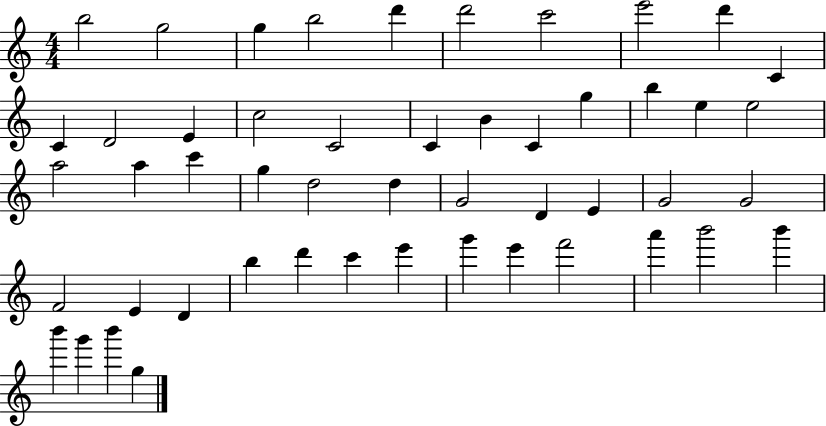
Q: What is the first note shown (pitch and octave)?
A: B5